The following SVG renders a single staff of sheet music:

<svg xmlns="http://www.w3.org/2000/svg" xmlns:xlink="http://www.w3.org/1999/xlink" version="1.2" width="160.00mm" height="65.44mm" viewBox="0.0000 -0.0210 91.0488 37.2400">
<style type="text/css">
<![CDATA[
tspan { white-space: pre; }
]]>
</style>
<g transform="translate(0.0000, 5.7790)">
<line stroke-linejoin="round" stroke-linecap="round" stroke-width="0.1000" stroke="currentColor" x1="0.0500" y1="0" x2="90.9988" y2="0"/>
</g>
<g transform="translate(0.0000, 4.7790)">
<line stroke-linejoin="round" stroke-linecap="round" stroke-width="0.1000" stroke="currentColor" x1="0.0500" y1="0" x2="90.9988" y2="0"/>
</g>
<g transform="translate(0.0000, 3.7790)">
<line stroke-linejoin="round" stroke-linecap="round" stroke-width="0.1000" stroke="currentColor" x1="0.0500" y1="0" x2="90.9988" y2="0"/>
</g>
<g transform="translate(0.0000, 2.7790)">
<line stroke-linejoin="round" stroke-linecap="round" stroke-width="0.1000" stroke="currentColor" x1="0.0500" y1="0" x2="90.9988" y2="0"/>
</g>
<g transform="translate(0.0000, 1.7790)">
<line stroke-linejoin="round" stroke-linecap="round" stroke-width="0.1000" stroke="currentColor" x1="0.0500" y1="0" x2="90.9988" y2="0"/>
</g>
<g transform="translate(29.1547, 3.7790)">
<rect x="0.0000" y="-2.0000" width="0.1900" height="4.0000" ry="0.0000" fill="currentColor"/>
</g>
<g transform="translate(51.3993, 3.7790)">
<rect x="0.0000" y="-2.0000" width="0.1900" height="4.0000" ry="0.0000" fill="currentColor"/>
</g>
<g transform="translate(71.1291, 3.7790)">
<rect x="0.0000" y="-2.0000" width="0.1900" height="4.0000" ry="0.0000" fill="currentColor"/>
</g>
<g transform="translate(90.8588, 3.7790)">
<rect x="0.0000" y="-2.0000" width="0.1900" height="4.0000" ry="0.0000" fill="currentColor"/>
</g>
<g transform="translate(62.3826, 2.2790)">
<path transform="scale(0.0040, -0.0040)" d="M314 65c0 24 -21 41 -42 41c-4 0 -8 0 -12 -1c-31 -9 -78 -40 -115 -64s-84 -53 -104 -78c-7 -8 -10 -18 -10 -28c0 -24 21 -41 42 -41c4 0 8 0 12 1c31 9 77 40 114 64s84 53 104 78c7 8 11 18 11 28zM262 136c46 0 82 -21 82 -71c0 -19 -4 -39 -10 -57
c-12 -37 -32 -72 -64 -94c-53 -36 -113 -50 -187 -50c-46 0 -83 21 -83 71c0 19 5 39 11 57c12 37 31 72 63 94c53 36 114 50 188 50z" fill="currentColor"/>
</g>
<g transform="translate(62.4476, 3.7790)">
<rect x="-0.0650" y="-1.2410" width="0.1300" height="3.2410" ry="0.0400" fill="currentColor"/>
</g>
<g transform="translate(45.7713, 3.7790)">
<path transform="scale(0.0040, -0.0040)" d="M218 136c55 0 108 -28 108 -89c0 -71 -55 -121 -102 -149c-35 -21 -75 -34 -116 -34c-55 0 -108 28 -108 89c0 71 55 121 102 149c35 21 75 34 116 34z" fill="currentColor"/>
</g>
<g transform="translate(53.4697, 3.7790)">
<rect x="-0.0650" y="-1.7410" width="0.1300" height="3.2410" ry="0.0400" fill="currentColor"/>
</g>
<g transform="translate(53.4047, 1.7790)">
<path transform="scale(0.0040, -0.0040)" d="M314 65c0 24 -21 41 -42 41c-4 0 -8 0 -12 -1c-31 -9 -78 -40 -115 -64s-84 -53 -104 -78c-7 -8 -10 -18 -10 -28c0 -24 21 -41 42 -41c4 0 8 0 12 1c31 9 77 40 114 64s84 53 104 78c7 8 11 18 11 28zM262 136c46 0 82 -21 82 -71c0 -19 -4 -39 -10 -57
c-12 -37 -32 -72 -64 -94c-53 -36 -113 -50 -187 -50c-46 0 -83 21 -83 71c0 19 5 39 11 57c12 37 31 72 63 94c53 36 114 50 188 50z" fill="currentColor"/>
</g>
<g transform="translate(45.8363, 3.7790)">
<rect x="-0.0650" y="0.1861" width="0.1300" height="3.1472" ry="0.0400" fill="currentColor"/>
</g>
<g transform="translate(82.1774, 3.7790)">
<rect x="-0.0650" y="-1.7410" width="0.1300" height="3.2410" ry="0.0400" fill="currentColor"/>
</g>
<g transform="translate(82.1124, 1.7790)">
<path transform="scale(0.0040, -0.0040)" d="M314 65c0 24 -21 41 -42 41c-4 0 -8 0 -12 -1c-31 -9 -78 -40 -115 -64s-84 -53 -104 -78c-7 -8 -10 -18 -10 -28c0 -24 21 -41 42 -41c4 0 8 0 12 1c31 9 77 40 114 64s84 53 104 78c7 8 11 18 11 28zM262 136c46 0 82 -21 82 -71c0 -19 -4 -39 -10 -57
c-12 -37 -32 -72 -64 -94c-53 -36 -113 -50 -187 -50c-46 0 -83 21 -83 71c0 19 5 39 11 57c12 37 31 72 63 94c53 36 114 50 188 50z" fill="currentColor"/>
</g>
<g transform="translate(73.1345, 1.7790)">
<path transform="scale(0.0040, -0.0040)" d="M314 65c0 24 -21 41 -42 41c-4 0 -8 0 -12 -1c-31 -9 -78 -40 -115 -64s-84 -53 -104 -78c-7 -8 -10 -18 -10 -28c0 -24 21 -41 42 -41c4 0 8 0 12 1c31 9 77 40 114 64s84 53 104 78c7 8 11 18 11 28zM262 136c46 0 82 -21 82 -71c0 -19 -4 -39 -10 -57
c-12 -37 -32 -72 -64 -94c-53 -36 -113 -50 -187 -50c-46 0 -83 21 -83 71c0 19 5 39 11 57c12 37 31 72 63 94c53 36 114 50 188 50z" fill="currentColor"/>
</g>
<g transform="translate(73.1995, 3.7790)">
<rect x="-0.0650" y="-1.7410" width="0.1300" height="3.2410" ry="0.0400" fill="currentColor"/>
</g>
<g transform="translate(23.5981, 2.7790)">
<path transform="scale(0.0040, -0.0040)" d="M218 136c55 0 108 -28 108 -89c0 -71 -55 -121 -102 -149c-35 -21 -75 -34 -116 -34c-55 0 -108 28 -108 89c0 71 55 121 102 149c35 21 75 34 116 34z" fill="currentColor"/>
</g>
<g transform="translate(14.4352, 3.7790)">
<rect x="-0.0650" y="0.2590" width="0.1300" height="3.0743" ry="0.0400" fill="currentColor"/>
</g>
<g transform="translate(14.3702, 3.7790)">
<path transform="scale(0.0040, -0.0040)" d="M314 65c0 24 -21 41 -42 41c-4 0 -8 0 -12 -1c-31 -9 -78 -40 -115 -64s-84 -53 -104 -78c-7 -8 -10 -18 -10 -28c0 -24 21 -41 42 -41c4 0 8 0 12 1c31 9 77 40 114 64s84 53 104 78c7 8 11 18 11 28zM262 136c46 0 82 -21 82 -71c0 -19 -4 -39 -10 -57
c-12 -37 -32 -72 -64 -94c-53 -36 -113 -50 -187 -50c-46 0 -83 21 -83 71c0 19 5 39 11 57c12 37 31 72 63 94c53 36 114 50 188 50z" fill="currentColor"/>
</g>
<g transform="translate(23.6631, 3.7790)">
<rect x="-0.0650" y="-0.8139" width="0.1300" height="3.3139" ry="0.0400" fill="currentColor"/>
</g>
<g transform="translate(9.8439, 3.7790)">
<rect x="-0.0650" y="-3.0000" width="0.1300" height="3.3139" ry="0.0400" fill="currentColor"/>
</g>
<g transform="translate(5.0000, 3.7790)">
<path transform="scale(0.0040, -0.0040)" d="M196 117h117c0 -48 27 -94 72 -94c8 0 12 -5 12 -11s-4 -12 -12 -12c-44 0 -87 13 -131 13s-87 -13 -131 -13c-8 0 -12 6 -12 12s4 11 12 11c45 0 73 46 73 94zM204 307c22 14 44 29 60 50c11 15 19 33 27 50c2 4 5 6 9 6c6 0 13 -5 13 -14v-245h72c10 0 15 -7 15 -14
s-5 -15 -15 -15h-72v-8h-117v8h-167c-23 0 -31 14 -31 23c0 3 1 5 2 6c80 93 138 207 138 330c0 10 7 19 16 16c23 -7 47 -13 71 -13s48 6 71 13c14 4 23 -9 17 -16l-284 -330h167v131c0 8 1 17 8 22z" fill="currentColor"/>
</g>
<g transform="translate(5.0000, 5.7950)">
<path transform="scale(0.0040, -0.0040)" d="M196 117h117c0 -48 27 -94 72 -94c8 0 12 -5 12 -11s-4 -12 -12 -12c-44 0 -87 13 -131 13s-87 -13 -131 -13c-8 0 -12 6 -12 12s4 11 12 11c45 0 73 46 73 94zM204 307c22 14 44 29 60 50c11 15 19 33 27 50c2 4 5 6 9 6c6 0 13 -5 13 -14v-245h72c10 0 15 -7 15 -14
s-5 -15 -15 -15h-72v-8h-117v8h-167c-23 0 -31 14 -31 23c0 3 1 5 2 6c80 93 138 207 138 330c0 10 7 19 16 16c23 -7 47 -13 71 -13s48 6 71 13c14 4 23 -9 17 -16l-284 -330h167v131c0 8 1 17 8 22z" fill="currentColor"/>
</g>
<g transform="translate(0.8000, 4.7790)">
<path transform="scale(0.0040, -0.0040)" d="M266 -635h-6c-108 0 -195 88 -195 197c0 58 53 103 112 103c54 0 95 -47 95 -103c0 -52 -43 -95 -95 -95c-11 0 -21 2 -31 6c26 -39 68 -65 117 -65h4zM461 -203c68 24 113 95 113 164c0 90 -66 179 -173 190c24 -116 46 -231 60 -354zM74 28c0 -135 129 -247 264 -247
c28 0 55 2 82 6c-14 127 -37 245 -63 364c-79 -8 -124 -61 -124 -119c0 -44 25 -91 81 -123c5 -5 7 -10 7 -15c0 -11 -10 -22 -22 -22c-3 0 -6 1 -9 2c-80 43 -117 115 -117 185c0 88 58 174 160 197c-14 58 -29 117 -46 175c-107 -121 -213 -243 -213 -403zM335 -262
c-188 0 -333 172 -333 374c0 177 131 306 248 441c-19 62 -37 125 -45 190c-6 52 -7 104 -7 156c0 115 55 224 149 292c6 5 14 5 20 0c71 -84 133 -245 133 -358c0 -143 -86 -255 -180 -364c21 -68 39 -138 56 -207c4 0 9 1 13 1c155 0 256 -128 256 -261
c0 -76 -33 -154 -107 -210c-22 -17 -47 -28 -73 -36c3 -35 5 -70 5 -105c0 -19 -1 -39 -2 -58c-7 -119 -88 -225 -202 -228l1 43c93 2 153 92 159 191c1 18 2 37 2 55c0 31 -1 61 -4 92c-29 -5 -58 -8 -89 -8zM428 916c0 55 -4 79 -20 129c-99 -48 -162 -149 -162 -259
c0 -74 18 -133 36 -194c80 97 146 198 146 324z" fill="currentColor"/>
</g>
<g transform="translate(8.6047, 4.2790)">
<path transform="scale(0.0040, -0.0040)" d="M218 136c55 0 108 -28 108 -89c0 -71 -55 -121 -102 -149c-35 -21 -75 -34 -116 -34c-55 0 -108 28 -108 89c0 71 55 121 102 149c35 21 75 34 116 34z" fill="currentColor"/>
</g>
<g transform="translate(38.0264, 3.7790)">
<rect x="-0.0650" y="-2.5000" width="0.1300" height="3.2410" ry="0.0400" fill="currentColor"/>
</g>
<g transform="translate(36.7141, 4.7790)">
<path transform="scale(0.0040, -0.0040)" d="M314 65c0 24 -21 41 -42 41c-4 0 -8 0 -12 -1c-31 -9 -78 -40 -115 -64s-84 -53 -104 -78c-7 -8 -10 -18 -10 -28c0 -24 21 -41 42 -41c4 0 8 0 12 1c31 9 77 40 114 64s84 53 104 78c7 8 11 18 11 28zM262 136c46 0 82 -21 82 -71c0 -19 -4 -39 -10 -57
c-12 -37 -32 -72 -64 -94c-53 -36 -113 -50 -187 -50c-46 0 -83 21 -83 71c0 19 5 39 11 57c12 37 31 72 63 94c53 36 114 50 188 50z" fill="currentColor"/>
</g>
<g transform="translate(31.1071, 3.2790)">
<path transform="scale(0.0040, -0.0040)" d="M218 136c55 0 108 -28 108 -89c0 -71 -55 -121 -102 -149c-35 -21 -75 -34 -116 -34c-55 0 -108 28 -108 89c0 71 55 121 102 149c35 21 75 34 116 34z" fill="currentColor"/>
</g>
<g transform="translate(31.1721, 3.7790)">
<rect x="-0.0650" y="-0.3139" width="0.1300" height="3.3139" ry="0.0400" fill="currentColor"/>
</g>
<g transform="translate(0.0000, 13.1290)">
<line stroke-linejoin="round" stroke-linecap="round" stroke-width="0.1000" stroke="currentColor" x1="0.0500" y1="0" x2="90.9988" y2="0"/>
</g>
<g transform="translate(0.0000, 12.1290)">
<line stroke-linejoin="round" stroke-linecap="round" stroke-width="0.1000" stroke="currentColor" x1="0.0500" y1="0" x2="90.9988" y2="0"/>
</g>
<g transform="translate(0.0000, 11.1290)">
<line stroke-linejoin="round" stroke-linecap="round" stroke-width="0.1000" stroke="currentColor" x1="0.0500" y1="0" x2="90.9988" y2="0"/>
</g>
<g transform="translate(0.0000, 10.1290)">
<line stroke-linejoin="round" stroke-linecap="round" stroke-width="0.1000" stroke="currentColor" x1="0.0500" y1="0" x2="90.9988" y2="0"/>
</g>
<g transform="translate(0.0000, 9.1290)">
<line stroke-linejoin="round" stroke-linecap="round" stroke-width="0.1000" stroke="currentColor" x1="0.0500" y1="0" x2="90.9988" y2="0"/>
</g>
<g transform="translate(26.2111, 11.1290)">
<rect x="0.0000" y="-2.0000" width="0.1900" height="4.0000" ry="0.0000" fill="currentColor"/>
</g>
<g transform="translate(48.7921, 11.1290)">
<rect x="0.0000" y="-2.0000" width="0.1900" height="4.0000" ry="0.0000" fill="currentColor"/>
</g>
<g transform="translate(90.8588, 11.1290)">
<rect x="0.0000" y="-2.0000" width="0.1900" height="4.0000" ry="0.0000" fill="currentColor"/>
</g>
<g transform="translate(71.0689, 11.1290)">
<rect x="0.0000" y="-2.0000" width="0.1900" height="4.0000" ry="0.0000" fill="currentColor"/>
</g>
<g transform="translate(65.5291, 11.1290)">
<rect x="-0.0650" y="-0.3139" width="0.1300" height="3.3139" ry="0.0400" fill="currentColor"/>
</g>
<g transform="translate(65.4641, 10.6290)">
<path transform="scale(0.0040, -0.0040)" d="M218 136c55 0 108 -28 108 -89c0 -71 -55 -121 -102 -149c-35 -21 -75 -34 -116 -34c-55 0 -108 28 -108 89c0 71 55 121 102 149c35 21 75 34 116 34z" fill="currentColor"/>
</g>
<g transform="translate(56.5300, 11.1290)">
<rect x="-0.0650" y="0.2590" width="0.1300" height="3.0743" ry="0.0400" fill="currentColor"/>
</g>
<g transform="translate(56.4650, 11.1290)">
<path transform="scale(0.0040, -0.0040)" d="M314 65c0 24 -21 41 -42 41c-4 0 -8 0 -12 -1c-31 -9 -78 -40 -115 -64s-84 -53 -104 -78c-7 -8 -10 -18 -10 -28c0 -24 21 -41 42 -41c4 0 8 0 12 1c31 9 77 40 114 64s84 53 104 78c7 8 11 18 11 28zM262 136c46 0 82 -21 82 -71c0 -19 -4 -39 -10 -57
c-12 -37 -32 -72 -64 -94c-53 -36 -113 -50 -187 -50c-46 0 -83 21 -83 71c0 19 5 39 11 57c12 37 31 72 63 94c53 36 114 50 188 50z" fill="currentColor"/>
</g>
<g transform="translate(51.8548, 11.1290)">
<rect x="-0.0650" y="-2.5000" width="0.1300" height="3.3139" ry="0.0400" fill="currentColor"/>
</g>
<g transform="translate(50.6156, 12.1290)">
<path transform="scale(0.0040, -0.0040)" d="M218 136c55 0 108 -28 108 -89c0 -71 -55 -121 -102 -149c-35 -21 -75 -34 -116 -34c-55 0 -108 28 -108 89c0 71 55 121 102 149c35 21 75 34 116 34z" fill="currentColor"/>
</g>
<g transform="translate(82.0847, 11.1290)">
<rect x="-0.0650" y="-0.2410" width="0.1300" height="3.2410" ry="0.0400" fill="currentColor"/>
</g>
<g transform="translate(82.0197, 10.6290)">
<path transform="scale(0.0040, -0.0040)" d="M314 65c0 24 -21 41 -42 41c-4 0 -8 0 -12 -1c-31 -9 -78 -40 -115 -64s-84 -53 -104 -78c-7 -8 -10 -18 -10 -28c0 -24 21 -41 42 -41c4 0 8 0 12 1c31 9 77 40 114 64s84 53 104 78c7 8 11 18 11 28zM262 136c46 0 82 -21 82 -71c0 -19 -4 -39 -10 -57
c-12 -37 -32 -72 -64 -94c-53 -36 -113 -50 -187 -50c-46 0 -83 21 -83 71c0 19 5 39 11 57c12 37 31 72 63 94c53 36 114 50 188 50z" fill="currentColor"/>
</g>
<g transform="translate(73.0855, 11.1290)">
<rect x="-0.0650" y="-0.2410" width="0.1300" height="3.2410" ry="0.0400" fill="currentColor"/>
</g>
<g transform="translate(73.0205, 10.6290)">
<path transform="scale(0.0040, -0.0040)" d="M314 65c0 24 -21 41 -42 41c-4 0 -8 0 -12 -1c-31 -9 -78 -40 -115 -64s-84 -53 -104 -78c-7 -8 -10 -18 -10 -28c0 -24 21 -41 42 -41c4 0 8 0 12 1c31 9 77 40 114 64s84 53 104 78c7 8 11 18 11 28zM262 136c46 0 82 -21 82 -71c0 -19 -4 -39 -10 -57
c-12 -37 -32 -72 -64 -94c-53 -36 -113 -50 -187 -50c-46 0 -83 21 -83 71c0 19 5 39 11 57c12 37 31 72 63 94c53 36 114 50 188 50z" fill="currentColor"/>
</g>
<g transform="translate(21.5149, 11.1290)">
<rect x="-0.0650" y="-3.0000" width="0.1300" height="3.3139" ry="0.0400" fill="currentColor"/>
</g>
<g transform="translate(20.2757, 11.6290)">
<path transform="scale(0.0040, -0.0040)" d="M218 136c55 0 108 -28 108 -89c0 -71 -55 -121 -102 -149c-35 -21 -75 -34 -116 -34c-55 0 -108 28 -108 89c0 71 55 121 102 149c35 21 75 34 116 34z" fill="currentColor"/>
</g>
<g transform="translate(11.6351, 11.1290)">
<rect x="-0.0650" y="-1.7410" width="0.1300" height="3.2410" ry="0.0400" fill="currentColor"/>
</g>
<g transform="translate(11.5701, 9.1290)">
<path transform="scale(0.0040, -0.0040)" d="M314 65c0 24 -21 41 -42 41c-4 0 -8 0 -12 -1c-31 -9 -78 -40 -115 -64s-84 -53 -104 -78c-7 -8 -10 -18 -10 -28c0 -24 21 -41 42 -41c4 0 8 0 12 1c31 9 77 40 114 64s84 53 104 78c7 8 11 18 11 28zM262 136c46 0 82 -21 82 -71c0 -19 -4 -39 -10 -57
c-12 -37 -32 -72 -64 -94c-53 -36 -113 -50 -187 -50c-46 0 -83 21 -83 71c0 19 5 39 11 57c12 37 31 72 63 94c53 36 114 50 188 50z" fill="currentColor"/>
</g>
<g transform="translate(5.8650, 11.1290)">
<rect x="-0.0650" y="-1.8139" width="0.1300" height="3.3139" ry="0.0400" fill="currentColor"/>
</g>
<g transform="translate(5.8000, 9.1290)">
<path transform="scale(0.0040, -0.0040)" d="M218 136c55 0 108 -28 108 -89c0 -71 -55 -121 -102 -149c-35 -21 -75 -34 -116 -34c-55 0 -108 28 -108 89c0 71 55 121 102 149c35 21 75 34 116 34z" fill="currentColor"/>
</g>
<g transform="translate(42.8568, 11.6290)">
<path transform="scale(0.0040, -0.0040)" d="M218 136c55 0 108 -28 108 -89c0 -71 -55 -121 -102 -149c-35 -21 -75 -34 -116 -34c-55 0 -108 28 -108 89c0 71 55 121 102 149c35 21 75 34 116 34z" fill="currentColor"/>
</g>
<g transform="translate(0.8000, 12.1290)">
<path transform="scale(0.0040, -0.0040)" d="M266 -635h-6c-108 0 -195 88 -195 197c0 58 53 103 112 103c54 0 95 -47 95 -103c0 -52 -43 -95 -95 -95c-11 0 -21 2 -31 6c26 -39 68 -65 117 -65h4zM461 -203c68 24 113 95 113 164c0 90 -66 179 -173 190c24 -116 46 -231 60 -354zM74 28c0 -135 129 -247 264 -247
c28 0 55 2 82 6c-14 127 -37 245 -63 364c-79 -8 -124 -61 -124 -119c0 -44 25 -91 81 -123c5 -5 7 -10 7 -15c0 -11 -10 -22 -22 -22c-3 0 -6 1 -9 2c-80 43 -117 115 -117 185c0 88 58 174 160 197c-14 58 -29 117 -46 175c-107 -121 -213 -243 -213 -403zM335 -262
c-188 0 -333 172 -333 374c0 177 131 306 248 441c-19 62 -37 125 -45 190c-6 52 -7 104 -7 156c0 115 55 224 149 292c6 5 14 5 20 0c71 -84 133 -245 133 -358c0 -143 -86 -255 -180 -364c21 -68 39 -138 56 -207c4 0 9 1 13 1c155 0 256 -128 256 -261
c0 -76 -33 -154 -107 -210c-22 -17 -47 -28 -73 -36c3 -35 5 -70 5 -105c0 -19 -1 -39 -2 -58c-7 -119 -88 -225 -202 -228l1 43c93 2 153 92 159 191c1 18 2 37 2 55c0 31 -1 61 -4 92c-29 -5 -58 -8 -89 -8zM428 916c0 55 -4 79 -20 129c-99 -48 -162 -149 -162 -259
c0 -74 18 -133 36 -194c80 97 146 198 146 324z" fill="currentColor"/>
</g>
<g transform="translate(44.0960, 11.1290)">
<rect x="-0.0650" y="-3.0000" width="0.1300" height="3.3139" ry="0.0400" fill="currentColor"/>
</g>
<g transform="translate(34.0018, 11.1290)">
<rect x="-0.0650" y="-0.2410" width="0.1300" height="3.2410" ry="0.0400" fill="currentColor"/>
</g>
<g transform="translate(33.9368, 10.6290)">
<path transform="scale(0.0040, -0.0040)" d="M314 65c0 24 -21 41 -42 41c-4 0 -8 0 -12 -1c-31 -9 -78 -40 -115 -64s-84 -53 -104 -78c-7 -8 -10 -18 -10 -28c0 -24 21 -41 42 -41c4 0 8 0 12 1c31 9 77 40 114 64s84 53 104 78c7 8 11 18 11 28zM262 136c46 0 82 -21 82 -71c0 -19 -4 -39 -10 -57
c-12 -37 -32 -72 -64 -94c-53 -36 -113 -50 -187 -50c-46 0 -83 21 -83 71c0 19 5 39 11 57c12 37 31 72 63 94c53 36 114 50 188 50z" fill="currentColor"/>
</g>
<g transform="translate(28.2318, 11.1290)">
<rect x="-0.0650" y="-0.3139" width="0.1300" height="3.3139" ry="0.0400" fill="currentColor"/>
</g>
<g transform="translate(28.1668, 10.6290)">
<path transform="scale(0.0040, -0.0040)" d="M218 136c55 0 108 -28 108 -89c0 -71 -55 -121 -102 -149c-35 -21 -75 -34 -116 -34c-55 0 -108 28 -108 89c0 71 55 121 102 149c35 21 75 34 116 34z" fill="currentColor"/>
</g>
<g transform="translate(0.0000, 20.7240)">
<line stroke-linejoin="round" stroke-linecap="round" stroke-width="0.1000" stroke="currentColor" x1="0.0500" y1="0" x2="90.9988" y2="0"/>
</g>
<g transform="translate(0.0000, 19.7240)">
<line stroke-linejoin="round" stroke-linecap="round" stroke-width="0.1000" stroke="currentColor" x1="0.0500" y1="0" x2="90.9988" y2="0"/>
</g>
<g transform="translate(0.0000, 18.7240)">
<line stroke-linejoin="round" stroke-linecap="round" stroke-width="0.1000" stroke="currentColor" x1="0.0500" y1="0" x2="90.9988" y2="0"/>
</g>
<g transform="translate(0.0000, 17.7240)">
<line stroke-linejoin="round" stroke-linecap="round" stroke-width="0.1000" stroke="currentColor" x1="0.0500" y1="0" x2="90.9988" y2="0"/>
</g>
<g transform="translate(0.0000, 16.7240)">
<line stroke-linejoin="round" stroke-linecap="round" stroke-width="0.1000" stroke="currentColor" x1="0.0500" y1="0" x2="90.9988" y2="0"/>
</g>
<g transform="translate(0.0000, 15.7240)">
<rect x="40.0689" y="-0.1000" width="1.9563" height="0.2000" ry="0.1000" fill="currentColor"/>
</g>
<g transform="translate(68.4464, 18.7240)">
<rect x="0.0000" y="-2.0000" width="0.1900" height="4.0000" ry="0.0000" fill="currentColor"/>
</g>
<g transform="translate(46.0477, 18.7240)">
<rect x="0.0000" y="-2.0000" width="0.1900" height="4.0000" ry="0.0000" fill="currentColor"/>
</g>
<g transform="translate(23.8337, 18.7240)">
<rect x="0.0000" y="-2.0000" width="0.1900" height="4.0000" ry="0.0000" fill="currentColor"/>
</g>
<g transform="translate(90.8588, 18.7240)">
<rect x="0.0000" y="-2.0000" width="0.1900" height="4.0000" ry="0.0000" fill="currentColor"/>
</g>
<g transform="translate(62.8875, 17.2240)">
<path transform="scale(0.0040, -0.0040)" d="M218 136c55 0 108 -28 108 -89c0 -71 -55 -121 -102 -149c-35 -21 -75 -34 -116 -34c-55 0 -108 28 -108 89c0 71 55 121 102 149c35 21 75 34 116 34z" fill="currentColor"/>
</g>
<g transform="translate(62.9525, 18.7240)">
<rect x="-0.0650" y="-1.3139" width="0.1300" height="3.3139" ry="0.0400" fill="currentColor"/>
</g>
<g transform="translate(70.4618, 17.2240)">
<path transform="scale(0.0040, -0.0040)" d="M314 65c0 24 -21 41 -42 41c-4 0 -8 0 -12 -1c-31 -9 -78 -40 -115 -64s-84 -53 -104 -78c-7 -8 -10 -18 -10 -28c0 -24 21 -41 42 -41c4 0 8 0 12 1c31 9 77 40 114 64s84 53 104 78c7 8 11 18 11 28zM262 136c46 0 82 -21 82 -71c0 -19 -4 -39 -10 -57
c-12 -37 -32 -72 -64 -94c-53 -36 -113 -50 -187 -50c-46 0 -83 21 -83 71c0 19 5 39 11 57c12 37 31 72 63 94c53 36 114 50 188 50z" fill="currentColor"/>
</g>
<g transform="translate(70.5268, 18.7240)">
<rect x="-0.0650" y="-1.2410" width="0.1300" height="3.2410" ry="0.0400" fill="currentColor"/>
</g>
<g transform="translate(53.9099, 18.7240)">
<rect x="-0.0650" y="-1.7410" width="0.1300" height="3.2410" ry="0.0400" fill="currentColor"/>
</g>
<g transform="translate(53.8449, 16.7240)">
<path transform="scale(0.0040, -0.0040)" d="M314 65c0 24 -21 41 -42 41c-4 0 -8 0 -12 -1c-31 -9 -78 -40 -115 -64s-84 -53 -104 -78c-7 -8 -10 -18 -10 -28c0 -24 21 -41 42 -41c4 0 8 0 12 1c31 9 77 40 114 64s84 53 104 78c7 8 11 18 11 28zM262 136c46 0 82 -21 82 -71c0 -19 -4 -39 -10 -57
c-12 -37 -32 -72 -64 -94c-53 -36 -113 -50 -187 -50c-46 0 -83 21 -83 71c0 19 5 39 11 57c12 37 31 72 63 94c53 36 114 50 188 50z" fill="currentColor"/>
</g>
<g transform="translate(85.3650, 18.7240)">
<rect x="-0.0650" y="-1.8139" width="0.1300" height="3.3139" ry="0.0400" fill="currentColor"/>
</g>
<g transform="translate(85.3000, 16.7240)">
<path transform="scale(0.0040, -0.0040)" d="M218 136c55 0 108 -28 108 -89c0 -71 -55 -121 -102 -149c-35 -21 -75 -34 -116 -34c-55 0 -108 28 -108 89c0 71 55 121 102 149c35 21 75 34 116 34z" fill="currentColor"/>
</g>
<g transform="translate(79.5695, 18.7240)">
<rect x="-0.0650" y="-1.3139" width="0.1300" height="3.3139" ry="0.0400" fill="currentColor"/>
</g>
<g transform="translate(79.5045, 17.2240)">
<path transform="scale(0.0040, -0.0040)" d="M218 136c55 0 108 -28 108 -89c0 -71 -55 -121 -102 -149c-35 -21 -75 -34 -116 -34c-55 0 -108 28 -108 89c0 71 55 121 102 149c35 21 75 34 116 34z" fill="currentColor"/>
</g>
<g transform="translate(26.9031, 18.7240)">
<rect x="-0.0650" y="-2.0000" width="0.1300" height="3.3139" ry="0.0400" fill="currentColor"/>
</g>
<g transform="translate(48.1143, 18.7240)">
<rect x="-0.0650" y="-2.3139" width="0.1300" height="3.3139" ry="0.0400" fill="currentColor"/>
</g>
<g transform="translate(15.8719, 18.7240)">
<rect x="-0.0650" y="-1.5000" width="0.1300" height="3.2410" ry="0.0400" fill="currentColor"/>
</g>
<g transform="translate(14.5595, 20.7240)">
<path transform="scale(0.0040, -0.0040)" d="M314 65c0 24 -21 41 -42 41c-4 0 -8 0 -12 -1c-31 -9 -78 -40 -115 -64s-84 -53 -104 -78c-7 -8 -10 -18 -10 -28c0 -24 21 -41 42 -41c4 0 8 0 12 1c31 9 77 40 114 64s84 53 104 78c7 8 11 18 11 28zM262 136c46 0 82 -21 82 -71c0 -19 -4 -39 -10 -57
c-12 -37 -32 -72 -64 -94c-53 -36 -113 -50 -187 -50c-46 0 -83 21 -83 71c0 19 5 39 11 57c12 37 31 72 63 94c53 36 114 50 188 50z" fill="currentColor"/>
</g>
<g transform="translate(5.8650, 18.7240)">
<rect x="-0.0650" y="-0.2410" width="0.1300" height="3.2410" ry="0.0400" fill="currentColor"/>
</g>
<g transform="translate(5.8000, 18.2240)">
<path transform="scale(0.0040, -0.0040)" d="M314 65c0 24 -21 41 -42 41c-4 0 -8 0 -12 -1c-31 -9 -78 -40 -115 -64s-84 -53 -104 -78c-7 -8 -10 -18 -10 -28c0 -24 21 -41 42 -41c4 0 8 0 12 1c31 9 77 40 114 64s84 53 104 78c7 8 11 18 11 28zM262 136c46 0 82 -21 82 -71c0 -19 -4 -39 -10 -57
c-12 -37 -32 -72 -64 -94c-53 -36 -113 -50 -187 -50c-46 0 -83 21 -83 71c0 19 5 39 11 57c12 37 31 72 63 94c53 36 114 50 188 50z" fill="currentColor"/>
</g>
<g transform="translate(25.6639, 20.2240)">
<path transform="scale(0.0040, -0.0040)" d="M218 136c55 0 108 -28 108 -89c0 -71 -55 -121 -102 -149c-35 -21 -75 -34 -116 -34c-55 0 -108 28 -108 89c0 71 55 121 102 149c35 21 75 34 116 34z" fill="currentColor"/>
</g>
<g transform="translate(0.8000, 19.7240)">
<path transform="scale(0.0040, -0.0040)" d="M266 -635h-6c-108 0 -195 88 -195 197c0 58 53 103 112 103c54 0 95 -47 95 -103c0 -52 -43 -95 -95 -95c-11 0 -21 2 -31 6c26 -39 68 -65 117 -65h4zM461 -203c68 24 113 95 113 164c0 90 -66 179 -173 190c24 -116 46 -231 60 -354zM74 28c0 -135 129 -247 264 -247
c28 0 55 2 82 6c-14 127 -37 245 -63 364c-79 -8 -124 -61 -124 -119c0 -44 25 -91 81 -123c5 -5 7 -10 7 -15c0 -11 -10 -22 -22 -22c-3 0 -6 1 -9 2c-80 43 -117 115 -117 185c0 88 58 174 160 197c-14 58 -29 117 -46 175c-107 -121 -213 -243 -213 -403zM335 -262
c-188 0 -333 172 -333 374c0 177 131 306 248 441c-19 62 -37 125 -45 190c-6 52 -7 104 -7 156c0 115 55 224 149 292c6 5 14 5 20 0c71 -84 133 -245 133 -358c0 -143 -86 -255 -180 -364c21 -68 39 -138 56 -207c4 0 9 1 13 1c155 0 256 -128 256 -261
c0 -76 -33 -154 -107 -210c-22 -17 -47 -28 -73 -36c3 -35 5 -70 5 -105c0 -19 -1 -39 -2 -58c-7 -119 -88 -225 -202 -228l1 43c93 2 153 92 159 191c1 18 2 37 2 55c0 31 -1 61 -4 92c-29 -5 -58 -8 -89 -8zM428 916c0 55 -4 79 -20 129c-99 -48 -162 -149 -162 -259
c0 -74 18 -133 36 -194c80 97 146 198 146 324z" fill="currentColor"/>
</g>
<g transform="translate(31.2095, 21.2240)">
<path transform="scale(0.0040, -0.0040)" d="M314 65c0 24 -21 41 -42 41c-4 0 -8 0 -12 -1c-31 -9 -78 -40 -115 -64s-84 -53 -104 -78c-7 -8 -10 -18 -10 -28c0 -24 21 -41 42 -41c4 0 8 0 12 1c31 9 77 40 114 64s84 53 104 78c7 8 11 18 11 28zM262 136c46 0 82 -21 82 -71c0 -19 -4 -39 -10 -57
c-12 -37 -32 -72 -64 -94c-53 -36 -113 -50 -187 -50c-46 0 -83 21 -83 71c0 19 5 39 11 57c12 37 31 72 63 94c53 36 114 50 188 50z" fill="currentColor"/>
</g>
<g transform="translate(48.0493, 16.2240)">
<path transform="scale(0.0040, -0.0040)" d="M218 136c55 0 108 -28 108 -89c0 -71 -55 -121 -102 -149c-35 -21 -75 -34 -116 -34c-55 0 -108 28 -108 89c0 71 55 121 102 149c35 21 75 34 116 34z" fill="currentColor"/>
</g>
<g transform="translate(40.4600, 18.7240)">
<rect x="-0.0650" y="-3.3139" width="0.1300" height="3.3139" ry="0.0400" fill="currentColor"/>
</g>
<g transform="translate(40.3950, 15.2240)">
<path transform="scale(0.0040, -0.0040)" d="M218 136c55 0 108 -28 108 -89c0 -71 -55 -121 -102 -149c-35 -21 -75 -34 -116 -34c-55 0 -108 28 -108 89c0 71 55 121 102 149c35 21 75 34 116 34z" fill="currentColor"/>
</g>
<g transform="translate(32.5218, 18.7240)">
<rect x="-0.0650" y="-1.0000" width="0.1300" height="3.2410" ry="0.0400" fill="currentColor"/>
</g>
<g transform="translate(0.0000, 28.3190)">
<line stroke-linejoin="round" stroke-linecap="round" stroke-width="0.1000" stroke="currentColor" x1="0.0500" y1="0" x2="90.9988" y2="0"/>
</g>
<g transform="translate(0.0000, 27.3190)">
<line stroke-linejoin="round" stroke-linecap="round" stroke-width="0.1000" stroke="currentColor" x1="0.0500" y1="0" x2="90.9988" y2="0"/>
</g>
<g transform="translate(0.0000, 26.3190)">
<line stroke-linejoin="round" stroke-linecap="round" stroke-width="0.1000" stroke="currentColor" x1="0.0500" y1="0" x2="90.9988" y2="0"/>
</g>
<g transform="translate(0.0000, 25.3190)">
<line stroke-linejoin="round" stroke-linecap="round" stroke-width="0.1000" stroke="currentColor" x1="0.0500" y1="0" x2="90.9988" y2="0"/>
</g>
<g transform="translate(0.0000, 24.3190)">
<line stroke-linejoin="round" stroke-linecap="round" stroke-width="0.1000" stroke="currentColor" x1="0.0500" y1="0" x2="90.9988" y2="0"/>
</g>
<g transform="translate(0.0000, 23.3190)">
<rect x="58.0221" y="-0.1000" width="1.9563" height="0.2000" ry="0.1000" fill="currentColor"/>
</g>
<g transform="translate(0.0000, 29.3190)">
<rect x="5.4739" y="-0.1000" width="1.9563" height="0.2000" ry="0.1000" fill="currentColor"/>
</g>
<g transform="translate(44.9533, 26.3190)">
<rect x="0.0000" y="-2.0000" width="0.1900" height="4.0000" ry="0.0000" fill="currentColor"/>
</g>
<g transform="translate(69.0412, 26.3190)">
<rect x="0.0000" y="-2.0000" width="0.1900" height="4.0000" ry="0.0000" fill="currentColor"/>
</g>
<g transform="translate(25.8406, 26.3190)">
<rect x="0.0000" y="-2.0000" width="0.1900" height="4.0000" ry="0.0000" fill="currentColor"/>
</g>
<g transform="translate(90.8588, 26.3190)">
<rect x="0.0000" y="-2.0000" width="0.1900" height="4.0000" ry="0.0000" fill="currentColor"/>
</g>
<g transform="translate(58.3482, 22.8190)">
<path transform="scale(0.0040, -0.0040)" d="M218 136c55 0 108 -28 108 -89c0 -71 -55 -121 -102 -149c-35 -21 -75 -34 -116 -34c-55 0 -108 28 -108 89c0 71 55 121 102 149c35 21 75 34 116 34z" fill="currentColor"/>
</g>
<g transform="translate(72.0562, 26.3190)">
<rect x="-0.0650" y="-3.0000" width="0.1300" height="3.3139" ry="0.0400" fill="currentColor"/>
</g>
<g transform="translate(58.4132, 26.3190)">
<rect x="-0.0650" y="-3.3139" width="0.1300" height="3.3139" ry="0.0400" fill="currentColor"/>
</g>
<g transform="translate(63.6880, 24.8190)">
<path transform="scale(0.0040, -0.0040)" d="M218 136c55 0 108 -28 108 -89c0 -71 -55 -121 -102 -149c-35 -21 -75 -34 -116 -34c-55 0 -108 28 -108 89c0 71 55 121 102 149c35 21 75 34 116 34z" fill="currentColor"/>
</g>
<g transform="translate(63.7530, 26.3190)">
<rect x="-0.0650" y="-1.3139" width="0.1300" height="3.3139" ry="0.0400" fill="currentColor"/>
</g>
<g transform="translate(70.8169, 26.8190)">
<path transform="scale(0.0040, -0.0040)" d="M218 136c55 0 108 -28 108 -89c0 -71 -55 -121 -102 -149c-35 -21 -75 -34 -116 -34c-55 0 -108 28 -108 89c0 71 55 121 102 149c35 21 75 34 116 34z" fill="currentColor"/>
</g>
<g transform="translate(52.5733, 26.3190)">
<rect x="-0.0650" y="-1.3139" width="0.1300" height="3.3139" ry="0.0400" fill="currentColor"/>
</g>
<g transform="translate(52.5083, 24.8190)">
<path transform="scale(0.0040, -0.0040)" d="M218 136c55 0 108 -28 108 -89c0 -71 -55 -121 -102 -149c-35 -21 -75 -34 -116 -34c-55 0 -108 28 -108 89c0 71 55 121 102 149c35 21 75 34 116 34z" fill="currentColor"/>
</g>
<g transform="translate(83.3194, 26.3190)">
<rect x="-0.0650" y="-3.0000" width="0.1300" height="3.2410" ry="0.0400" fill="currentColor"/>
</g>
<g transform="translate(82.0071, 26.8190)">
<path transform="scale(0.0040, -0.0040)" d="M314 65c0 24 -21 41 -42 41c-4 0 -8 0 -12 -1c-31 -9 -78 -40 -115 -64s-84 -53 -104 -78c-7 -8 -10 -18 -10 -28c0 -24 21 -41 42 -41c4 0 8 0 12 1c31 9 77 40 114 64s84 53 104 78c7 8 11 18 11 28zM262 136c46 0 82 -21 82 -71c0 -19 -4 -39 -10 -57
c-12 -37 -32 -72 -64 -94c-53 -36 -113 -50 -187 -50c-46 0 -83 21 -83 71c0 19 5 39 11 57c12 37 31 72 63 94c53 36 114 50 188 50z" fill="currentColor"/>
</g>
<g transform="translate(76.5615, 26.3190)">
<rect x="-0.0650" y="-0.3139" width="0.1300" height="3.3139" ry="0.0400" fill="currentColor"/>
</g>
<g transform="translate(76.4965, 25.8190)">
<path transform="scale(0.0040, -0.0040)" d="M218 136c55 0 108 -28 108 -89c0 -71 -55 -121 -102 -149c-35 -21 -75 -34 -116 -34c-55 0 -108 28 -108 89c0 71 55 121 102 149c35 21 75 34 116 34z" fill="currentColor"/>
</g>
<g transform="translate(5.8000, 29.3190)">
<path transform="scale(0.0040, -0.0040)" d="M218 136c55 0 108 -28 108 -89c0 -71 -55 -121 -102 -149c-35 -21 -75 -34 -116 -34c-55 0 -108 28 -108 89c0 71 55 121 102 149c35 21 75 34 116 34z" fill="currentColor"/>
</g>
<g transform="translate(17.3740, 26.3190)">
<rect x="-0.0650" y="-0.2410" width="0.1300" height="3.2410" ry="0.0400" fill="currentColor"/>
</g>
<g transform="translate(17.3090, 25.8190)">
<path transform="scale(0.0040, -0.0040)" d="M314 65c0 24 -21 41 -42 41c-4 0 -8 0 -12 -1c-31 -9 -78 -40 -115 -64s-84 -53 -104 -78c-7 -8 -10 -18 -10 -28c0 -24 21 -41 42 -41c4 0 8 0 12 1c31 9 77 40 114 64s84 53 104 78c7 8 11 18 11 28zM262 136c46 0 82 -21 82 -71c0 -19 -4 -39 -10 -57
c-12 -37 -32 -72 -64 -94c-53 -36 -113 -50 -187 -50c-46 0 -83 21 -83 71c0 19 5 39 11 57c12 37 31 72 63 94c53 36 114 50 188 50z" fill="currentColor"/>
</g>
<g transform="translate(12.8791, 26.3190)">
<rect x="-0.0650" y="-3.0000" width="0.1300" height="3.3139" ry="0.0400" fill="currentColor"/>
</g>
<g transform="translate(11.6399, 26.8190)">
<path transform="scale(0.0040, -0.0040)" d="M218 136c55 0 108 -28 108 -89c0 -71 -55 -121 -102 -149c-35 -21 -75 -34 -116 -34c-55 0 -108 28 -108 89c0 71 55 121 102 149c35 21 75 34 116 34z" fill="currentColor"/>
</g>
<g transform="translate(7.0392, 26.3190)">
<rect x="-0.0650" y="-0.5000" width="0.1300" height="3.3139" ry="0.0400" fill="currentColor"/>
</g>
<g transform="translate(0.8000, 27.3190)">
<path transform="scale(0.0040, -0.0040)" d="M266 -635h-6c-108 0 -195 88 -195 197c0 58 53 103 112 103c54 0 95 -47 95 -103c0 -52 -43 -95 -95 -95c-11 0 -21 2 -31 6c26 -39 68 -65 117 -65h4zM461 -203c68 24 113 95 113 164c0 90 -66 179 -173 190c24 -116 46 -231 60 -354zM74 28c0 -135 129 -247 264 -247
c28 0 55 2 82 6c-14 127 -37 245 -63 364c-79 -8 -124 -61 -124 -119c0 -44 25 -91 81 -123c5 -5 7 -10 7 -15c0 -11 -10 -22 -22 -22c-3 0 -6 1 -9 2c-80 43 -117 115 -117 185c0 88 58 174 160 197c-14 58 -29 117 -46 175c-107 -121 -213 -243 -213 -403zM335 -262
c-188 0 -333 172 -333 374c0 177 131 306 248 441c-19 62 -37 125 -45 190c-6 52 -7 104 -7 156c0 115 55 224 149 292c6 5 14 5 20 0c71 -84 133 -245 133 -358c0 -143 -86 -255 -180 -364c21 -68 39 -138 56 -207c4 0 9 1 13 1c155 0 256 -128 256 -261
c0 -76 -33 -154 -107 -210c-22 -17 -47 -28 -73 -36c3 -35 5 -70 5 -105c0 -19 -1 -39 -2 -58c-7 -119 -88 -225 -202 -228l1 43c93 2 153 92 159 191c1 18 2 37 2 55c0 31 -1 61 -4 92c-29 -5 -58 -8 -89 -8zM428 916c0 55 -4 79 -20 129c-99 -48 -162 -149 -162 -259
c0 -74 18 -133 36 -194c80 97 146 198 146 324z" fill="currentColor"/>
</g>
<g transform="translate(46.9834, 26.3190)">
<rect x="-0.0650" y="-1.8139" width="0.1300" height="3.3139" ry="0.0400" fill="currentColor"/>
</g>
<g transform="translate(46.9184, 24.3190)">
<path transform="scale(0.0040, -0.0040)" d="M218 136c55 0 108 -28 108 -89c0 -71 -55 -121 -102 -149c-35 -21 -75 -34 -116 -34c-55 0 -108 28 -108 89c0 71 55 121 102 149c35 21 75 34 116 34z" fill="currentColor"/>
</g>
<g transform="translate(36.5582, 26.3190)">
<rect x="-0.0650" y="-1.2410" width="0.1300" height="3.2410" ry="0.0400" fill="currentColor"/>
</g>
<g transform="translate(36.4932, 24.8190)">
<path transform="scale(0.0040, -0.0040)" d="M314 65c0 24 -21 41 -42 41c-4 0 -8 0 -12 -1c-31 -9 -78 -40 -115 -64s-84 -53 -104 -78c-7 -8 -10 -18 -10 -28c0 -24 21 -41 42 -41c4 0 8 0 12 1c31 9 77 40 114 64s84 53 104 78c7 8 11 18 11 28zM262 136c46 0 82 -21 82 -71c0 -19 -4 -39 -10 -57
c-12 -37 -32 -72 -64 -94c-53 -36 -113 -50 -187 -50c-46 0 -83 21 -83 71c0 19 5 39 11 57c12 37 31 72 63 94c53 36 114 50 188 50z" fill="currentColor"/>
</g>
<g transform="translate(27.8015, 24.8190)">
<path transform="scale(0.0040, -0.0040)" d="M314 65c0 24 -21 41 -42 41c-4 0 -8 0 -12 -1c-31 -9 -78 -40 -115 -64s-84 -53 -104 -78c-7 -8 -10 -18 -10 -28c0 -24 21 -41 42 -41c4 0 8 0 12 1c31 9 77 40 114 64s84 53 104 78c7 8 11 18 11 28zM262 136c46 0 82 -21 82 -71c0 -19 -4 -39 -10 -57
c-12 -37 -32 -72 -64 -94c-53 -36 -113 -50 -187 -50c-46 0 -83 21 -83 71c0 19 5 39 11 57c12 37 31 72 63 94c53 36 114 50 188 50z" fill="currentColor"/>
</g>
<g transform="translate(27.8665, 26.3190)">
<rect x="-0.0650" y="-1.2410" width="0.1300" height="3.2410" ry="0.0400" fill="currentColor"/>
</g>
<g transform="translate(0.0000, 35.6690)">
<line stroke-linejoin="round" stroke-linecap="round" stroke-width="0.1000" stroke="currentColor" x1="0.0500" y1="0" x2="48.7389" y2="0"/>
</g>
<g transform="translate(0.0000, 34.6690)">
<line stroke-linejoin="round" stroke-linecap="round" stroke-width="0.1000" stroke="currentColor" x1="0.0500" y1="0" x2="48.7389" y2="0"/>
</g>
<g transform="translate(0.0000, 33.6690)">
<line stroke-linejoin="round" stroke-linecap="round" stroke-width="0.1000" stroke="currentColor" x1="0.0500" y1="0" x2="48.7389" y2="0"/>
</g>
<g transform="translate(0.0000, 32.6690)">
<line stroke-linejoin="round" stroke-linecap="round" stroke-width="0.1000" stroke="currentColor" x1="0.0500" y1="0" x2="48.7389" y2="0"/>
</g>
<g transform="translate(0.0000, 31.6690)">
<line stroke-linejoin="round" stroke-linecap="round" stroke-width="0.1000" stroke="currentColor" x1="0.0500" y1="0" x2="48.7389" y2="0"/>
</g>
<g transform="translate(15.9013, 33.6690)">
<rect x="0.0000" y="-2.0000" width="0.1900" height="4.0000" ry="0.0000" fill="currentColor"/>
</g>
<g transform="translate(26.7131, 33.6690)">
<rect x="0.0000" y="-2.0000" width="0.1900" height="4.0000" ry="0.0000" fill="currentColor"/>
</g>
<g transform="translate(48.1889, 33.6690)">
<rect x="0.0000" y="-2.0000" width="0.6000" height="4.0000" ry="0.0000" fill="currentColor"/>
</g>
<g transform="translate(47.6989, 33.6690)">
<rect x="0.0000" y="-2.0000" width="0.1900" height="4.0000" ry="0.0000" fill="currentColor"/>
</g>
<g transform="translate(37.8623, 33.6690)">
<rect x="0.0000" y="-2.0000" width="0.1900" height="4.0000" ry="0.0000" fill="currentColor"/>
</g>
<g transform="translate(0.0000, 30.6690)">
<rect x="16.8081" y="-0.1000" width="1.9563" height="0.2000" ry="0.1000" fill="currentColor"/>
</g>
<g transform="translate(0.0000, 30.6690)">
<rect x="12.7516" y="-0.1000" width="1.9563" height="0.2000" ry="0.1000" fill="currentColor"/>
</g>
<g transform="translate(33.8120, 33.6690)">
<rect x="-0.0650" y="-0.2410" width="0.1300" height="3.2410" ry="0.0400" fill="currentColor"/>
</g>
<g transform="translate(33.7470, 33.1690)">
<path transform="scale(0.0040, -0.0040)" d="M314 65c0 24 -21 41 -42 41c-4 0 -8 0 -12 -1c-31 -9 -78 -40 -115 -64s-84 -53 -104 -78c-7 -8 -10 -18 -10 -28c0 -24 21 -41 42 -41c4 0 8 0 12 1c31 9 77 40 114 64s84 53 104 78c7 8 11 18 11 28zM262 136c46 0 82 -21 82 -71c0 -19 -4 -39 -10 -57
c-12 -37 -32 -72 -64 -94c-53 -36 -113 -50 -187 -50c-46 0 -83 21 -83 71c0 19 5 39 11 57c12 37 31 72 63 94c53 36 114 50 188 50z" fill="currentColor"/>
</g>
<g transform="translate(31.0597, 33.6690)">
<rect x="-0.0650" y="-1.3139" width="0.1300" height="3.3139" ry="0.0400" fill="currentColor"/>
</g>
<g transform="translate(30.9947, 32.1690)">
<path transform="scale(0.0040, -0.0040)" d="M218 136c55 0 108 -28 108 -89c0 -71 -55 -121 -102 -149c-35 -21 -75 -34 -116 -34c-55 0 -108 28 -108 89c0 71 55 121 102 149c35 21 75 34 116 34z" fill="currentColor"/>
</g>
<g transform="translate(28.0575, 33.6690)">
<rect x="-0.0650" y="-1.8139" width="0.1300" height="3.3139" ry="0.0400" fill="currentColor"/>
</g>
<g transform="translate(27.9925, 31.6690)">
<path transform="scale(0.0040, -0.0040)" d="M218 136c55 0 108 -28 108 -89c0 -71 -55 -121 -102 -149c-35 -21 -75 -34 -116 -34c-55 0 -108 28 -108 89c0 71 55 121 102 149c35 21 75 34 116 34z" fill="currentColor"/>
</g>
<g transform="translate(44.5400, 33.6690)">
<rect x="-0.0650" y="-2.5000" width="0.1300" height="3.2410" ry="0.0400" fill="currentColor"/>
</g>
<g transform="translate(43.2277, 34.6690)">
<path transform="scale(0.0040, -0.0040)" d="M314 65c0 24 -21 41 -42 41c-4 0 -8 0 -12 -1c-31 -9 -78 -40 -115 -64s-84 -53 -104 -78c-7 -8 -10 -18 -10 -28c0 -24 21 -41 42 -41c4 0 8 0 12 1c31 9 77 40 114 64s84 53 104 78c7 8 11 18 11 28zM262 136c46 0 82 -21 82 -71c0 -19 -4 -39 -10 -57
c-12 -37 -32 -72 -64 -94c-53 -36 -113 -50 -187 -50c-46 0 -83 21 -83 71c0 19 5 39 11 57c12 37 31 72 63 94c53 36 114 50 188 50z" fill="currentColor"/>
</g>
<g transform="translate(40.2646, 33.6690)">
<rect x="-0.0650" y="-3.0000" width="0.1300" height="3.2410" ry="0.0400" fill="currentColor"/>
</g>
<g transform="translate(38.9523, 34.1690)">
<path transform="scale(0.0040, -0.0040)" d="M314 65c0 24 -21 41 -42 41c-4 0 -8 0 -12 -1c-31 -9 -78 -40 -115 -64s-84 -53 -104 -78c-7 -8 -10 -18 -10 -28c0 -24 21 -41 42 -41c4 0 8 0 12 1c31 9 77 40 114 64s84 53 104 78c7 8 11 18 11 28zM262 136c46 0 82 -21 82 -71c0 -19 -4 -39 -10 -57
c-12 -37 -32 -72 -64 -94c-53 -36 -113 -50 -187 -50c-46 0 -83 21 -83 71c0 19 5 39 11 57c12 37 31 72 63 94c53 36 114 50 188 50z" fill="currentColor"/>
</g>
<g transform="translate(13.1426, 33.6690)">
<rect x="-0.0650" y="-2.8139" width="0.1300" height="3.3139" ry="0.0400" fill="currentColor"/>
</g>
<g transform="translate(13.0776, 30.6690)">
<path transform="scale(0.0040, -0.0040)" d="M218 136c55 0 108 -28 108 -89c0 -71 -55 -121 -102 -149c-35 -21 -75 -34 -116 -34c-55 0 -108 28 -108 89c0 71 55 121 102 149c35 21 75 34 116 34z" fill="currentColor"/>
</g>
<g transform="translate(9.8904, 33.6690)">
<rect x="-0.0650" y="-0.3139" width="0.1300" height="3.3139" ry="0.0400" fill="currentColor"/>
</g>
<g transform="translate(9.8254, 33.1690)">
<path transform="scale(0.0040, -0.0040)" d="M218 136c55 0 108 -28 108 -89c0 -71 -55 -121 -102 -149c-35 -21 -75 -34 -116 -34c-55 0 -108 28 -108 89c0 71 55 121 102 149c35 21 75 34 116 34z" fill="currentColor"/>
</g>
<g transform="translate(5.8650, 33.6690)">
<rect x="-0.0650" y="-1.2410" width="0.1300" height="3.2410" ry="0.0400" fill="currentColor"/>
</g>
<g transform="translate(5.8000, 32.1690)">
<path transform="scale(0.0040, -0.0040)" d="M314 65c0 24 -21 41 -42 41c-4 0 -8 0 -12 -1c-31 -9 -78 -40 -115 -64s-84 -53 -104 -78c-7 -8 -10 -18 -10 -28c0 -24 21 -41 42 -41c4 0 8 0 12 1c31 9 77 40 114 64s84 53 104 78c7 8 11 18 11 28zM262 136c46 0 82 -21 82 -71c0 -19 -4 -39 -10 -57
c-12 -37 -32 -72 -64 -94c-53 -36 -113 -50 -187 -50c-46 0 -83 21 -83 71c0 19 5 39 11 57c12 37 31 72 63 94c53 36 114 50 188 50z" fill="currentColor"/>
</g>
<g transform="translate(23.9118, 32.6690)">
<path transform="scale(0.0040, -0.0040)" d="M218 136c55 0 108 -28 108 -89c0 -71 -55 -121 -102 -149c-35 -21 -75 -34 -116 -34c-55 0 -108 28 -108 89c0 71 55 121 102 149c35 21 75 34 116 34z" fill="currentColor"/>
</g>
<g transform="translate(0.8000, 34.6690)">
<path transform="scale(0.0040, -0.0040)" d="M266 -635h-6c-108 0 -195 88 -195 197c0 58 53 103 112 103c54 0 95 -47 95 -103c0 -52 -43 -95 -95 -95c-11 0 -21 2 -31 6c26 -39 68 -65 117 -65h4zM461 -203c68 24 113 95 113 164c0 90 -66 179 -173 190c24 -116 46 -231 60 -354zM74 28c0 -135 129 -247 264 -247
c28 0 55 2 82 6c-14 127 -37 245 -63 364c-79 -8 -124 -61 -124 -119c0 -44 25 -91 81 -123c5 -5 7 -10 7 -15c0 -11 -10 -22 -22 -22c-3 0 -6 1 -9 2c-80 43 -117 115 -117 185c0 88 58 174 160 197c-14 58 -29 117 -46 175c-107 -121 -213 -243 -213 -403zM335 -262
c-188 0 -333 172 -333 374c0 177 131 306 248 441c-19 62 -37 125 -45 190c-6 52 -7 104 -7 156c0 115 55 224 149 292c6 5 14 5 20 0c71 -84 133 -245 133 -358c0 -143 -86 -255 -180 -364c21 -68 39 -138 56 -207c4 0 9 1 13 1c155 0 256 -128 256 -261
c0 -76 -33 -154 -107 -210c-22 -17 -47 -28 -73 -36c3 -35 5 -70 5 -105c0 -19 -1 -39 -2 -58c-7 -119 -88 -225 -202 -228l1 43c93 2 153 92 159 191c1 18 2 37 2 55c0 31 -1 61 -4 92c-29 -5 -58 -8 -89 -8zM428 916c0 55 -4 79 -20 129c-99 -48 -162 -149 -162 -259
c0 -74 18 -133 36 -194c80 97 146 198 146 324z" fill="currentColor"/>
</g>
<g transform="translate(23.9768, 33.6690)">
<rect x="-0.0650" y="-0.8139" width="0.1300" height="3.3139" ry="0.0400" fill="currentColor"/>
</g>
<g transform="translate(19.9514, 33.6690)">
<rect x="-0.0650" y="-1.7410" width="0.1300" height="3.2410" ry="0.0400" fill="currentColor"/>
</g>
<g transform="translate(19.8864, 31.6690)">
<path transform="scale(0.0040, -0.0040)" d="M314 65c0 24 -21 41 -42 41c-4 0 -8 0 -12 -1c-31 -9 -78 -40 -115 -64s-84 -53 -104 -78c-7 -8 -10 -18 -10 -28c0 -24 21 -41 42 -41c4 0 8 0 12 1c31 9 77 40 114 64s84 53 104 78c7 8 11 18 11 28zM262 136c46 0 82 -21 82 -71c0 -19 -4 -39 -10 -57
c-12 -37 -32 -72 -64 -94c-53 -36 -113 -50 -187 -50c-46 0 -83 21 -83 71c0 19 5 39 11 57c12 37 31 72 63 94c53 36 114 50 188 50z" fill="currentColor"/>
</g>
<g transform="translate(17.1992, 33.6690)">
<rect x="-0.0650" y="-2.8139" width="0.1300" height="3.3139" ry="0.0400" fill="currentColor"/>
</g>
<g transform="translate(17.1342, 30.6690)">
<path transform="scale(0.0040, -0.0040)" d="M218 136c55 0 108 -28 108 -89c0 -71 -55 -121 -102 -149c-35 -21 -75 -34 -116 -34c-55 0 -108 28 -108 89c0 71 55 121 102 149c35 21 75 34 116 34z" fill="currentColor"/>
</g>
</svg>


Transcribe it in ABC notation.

X:1
T:
M:4/4
L:1/8
K:C
A2 B4 d2 | c2 G4 B2 | f4 e4 | f4 f4 |
f2 f4 A2 | c2 c4 A2 | G2 B4 c2 | c4 c4 |
c4 E4 | F2 D4 b2 | g2 f4 e2 | e4 e2 f2 |
C2 A2 c4 | e4 e4 | f2 e2 b2 e2 | A2 c2 A4 |
e4 c2 a2 | a2 f4 d2 | f2 e2 c4 | A4 G4 |]